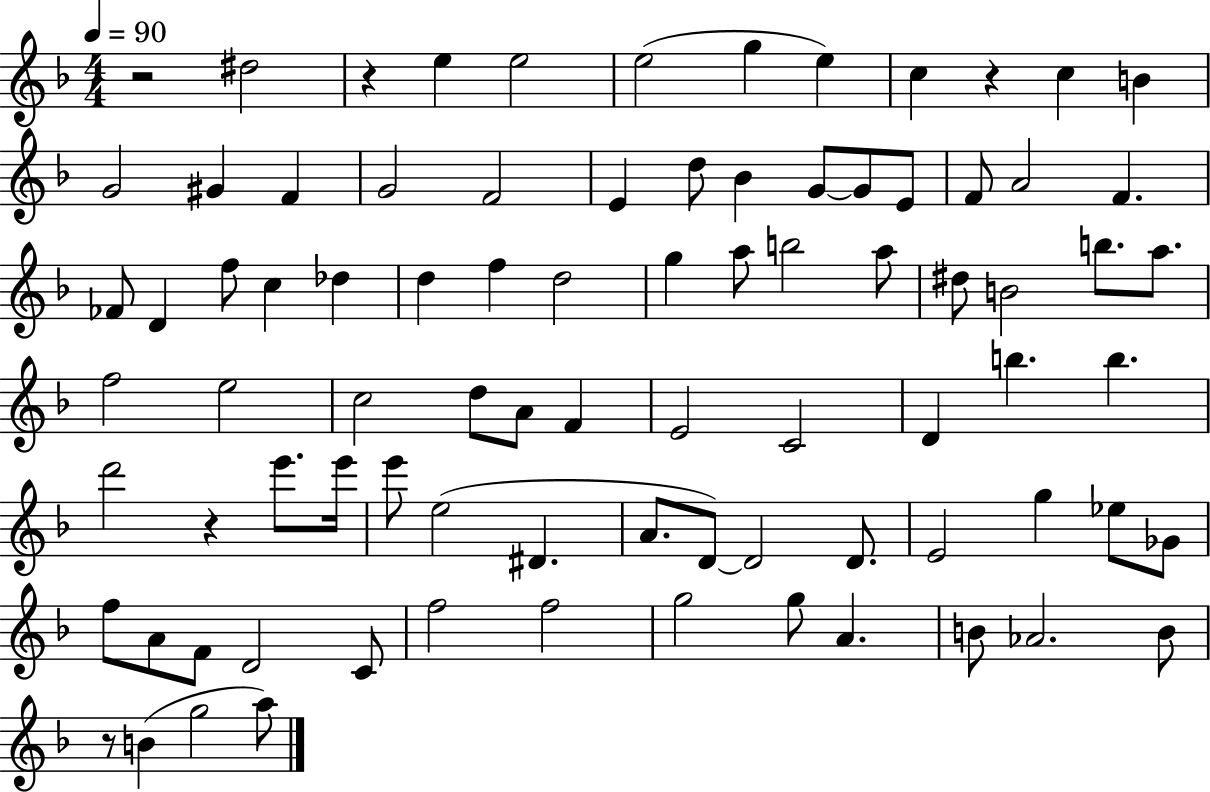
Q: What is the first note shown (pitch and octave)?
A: D#5